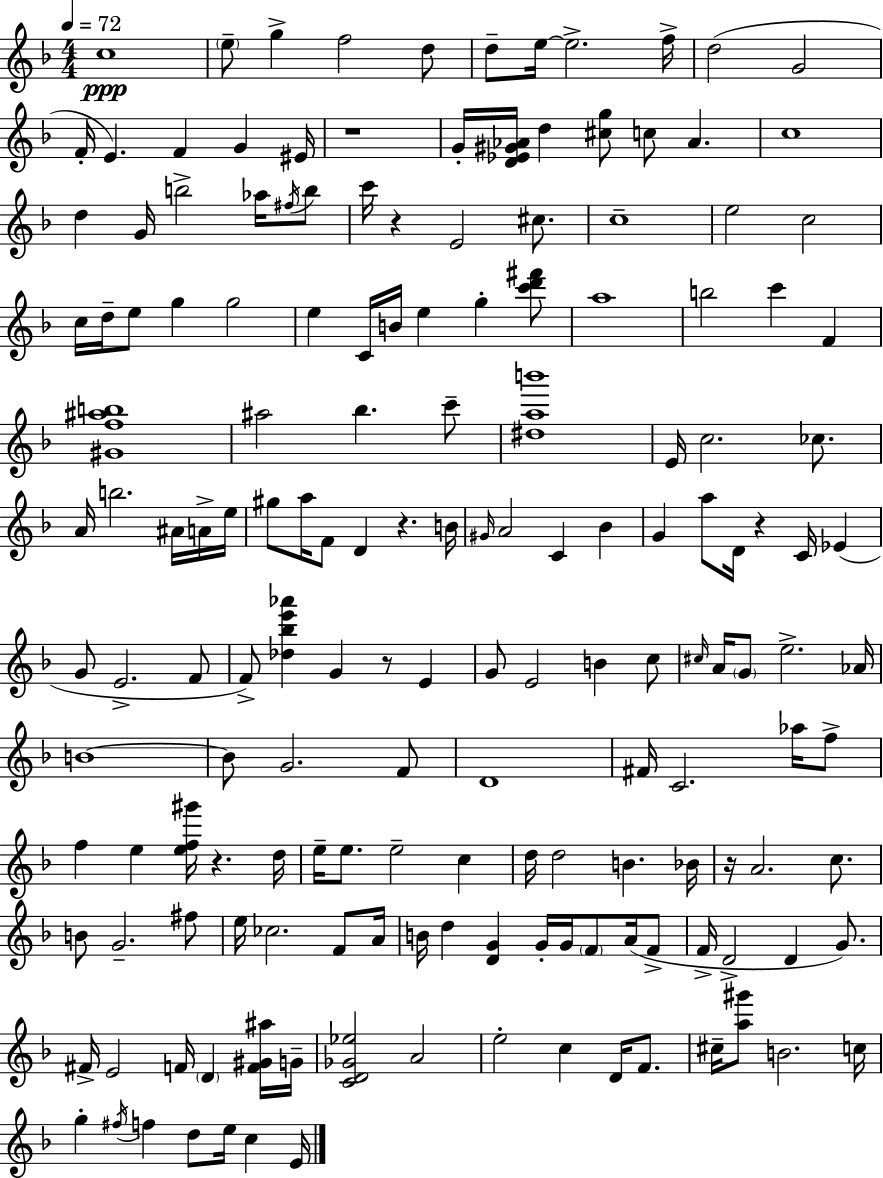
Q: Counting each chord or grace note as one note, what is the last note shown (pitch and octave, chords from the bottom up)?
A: E4